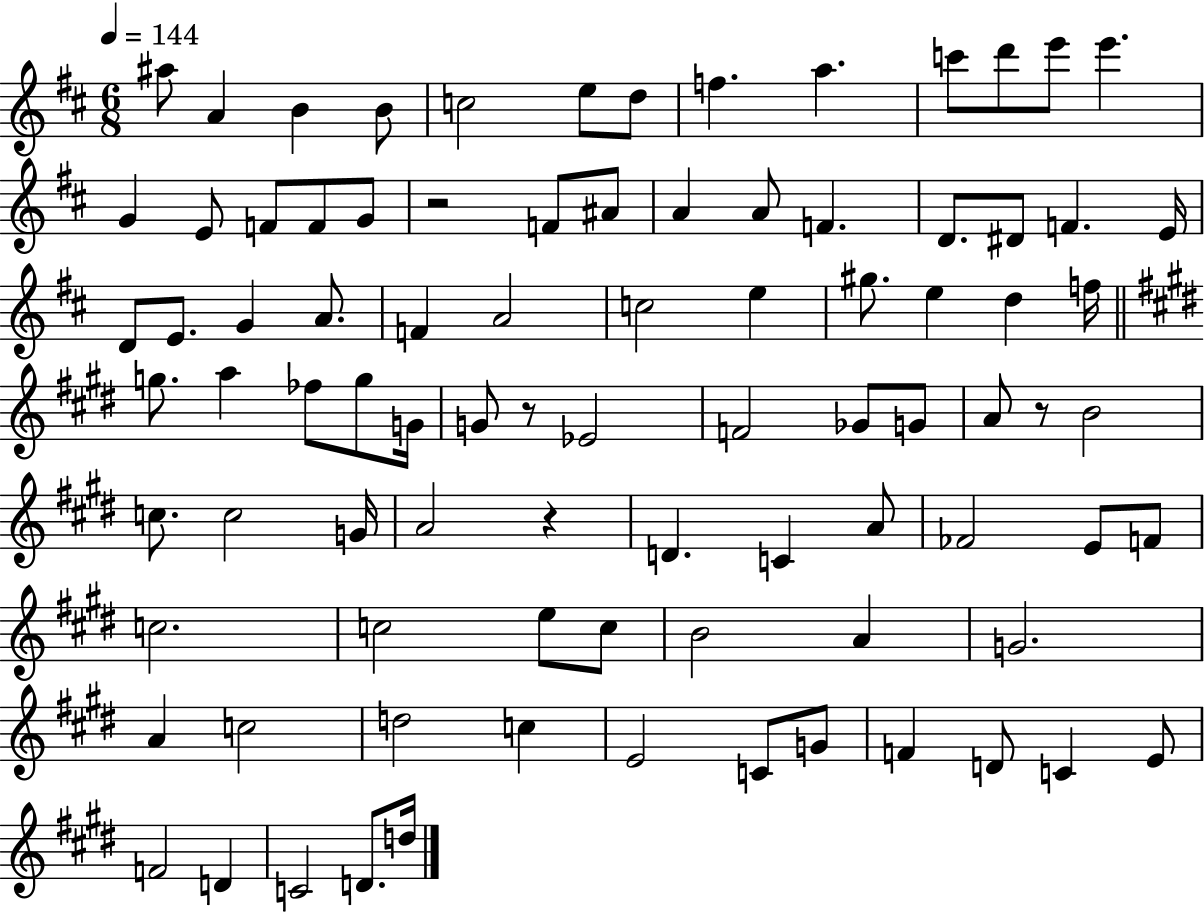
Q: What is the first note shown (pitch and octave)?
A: A#5